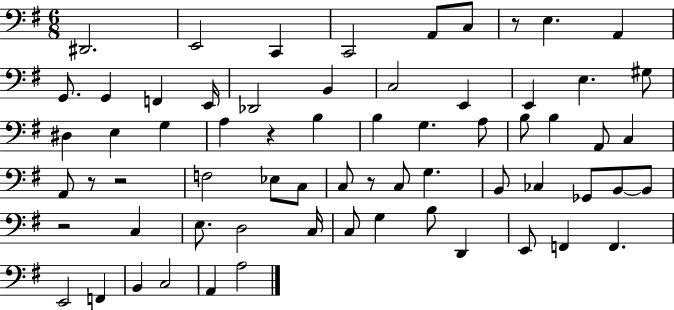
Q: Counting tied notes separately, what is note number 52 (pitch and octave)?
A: E2